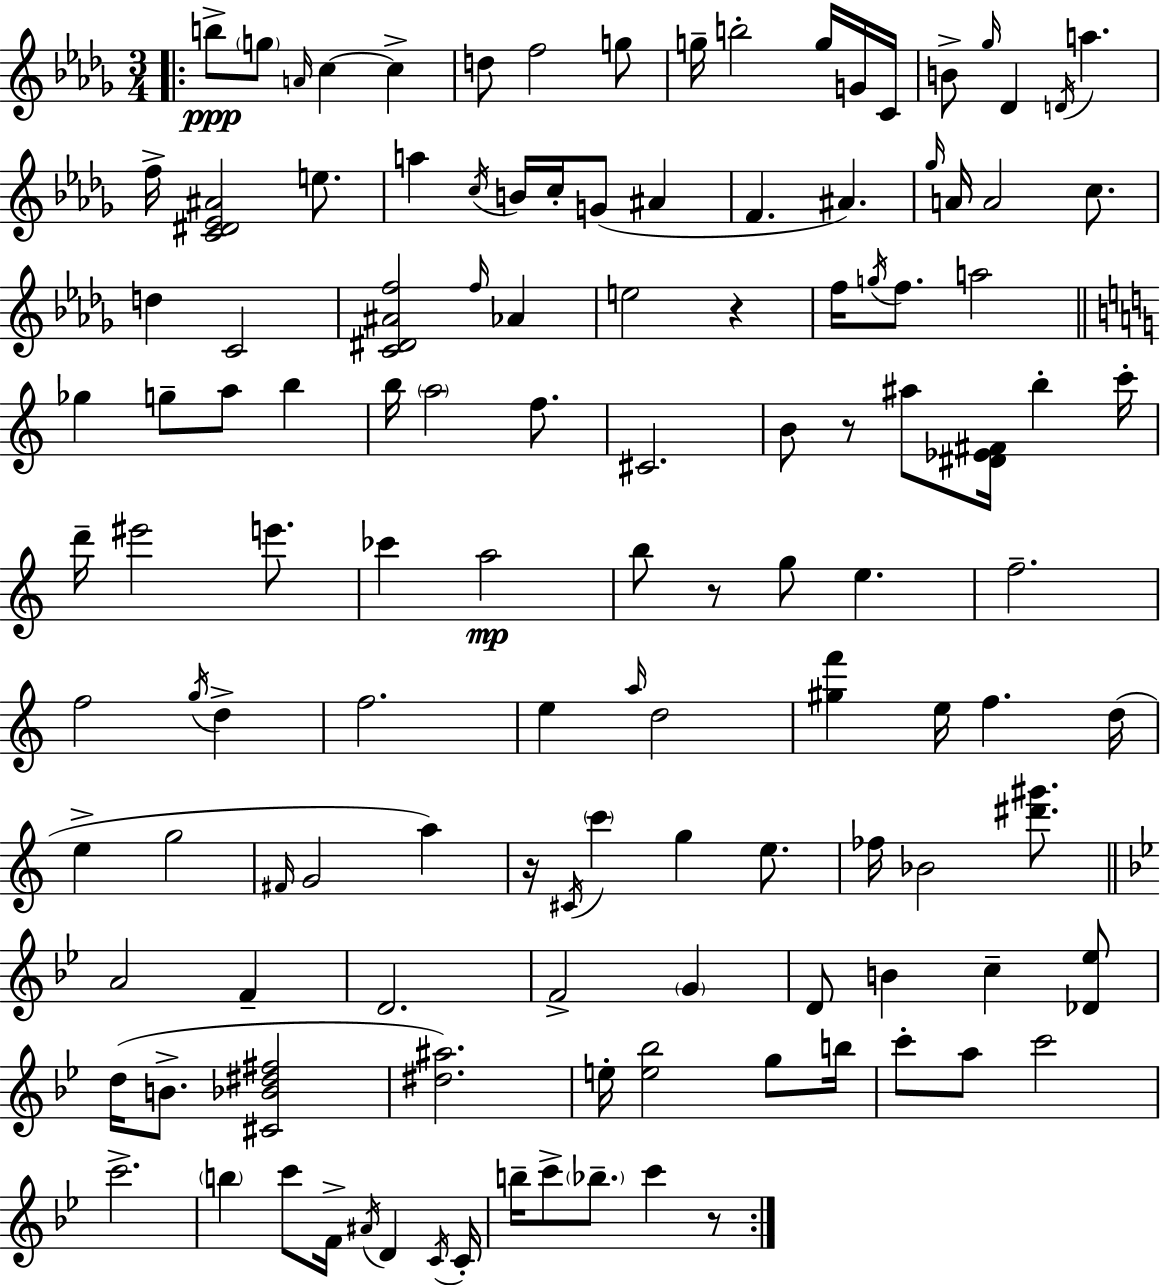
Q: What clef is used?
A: treble